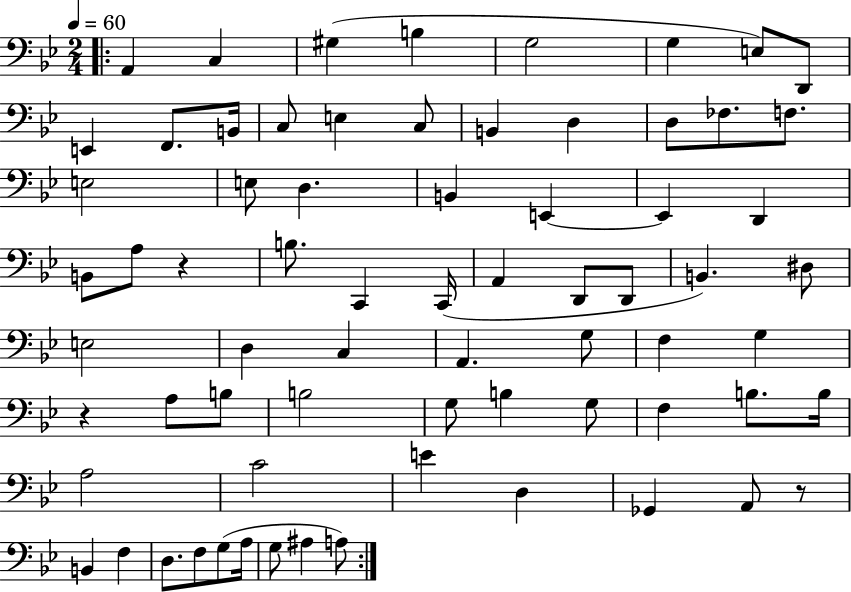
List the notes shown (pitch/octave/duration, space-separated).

A2/q C3/q G#3/q B3/q G3/h G3/q E3/e D2/e E2/q F2/e. B2/s C3/e E3/q C3/e B2/q D3/q D3/e Fb3/e. F3/e. E3/h E3/e D3/q. B2/q E2/q E2/q D2/q B2/e A3/e R/q B3/e. C2/q C2/s A2/q D2/e D2/e B2/q. D#3/e E3/h D3/q C3/q A2/q. G3/e F3/q G3/q R/q A3/e B3/e B3/h G3/e B3/q G3/e F3/q B3/e. B3/s A3/h C4/h E4/q D3/q Gb2/q A2/e R/e B2/q F3/q D3/e. F3/e G3/e A3/s G3/e A#3/q A3/e